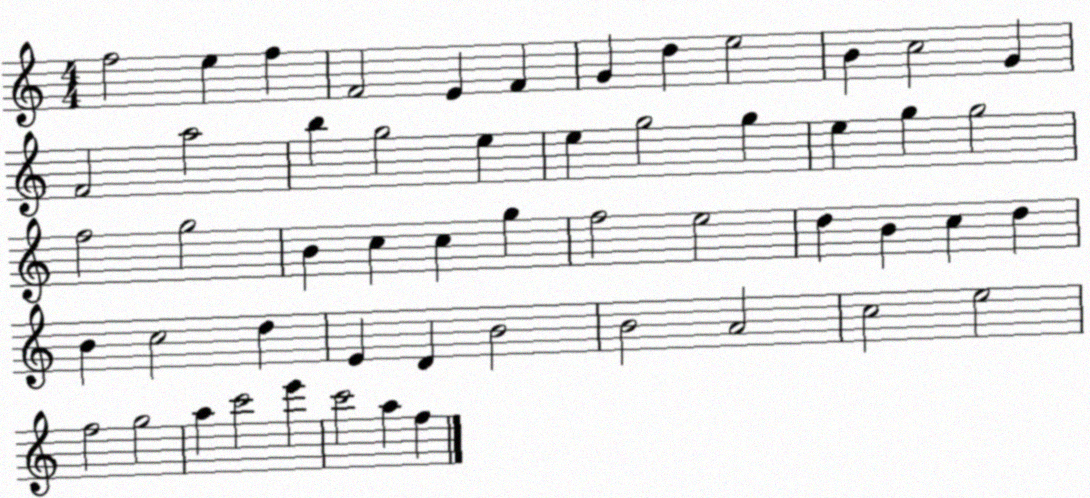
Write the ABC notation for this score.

X:1
T:
M:4/4
L:1/8
K:C
f4 e2 f2 | F4 E2 F2 | G2 d2 e4 | B2 c4 G2 |
F4 a4 | b2 g4 e2 | e2 g4 g2 | e2 g2 g4 |
f4 g4 | B2 c2 c2 g2 | f4 e4 | d2 B2 c2 d2 |
B2 c4 d2 | E2 D2 B4 | B4 A4 | c4 e4 |
f4 g4 | a2 c'4 e'2 | c'4 a2 f2 |]